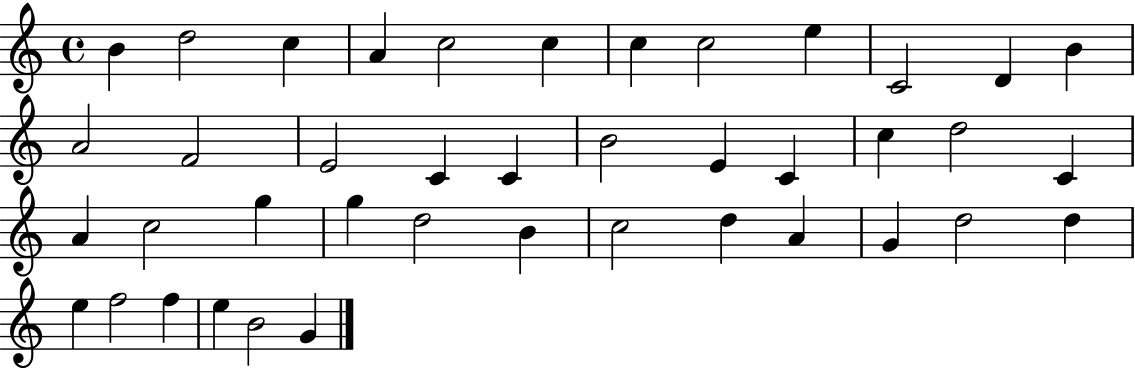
B4/q D5/h C5/q A4/q C5/h C5/q C5/q C5/h E5/q C4/h D4/q B4/q A4/h F4/h E4/h C4/q C4/q B4/h E4/q C4/q C5/q D5/h C4/q A4/q C5/h G5/q G5/q D5/h B4/q C5/h D5/q A4/q G4/q D5/h D5/q E5/q F5/h F5/q E5/q B4/h G4/q